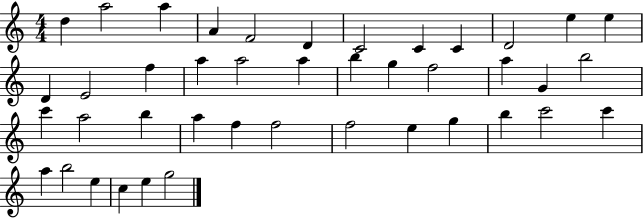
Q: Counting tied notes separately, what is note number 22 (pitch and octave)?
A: A5